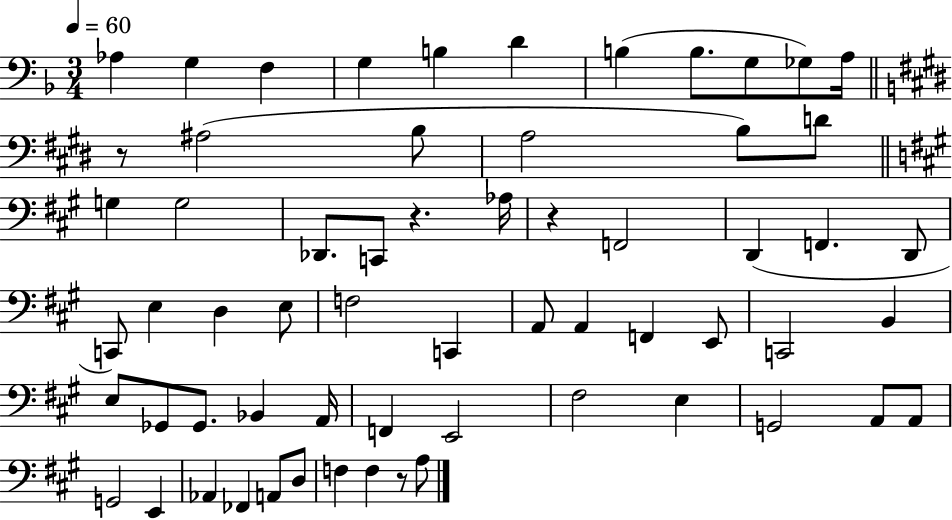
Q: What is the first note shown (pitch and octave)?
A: Ab3